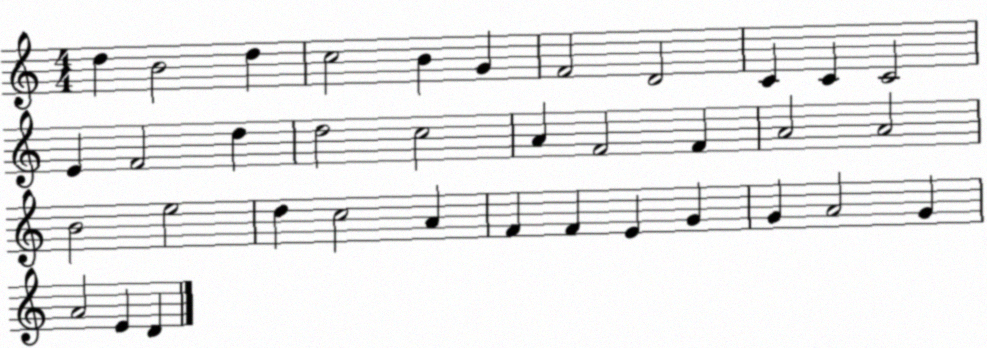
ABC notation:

X:1
T:
M:4/4
L:1/8
K:C
d2 B4 d2 | c4 B2 G2 | F4 D4 | C2 C2 C4 |
E2 F4 d2 | d4 c4 | A2 F4 F2 | A4 A4 |
B4 e4 | d2 c4 A2 | F2 F2 E2 G2 | G2 A4 G2 |
A4 E2 D2 |]